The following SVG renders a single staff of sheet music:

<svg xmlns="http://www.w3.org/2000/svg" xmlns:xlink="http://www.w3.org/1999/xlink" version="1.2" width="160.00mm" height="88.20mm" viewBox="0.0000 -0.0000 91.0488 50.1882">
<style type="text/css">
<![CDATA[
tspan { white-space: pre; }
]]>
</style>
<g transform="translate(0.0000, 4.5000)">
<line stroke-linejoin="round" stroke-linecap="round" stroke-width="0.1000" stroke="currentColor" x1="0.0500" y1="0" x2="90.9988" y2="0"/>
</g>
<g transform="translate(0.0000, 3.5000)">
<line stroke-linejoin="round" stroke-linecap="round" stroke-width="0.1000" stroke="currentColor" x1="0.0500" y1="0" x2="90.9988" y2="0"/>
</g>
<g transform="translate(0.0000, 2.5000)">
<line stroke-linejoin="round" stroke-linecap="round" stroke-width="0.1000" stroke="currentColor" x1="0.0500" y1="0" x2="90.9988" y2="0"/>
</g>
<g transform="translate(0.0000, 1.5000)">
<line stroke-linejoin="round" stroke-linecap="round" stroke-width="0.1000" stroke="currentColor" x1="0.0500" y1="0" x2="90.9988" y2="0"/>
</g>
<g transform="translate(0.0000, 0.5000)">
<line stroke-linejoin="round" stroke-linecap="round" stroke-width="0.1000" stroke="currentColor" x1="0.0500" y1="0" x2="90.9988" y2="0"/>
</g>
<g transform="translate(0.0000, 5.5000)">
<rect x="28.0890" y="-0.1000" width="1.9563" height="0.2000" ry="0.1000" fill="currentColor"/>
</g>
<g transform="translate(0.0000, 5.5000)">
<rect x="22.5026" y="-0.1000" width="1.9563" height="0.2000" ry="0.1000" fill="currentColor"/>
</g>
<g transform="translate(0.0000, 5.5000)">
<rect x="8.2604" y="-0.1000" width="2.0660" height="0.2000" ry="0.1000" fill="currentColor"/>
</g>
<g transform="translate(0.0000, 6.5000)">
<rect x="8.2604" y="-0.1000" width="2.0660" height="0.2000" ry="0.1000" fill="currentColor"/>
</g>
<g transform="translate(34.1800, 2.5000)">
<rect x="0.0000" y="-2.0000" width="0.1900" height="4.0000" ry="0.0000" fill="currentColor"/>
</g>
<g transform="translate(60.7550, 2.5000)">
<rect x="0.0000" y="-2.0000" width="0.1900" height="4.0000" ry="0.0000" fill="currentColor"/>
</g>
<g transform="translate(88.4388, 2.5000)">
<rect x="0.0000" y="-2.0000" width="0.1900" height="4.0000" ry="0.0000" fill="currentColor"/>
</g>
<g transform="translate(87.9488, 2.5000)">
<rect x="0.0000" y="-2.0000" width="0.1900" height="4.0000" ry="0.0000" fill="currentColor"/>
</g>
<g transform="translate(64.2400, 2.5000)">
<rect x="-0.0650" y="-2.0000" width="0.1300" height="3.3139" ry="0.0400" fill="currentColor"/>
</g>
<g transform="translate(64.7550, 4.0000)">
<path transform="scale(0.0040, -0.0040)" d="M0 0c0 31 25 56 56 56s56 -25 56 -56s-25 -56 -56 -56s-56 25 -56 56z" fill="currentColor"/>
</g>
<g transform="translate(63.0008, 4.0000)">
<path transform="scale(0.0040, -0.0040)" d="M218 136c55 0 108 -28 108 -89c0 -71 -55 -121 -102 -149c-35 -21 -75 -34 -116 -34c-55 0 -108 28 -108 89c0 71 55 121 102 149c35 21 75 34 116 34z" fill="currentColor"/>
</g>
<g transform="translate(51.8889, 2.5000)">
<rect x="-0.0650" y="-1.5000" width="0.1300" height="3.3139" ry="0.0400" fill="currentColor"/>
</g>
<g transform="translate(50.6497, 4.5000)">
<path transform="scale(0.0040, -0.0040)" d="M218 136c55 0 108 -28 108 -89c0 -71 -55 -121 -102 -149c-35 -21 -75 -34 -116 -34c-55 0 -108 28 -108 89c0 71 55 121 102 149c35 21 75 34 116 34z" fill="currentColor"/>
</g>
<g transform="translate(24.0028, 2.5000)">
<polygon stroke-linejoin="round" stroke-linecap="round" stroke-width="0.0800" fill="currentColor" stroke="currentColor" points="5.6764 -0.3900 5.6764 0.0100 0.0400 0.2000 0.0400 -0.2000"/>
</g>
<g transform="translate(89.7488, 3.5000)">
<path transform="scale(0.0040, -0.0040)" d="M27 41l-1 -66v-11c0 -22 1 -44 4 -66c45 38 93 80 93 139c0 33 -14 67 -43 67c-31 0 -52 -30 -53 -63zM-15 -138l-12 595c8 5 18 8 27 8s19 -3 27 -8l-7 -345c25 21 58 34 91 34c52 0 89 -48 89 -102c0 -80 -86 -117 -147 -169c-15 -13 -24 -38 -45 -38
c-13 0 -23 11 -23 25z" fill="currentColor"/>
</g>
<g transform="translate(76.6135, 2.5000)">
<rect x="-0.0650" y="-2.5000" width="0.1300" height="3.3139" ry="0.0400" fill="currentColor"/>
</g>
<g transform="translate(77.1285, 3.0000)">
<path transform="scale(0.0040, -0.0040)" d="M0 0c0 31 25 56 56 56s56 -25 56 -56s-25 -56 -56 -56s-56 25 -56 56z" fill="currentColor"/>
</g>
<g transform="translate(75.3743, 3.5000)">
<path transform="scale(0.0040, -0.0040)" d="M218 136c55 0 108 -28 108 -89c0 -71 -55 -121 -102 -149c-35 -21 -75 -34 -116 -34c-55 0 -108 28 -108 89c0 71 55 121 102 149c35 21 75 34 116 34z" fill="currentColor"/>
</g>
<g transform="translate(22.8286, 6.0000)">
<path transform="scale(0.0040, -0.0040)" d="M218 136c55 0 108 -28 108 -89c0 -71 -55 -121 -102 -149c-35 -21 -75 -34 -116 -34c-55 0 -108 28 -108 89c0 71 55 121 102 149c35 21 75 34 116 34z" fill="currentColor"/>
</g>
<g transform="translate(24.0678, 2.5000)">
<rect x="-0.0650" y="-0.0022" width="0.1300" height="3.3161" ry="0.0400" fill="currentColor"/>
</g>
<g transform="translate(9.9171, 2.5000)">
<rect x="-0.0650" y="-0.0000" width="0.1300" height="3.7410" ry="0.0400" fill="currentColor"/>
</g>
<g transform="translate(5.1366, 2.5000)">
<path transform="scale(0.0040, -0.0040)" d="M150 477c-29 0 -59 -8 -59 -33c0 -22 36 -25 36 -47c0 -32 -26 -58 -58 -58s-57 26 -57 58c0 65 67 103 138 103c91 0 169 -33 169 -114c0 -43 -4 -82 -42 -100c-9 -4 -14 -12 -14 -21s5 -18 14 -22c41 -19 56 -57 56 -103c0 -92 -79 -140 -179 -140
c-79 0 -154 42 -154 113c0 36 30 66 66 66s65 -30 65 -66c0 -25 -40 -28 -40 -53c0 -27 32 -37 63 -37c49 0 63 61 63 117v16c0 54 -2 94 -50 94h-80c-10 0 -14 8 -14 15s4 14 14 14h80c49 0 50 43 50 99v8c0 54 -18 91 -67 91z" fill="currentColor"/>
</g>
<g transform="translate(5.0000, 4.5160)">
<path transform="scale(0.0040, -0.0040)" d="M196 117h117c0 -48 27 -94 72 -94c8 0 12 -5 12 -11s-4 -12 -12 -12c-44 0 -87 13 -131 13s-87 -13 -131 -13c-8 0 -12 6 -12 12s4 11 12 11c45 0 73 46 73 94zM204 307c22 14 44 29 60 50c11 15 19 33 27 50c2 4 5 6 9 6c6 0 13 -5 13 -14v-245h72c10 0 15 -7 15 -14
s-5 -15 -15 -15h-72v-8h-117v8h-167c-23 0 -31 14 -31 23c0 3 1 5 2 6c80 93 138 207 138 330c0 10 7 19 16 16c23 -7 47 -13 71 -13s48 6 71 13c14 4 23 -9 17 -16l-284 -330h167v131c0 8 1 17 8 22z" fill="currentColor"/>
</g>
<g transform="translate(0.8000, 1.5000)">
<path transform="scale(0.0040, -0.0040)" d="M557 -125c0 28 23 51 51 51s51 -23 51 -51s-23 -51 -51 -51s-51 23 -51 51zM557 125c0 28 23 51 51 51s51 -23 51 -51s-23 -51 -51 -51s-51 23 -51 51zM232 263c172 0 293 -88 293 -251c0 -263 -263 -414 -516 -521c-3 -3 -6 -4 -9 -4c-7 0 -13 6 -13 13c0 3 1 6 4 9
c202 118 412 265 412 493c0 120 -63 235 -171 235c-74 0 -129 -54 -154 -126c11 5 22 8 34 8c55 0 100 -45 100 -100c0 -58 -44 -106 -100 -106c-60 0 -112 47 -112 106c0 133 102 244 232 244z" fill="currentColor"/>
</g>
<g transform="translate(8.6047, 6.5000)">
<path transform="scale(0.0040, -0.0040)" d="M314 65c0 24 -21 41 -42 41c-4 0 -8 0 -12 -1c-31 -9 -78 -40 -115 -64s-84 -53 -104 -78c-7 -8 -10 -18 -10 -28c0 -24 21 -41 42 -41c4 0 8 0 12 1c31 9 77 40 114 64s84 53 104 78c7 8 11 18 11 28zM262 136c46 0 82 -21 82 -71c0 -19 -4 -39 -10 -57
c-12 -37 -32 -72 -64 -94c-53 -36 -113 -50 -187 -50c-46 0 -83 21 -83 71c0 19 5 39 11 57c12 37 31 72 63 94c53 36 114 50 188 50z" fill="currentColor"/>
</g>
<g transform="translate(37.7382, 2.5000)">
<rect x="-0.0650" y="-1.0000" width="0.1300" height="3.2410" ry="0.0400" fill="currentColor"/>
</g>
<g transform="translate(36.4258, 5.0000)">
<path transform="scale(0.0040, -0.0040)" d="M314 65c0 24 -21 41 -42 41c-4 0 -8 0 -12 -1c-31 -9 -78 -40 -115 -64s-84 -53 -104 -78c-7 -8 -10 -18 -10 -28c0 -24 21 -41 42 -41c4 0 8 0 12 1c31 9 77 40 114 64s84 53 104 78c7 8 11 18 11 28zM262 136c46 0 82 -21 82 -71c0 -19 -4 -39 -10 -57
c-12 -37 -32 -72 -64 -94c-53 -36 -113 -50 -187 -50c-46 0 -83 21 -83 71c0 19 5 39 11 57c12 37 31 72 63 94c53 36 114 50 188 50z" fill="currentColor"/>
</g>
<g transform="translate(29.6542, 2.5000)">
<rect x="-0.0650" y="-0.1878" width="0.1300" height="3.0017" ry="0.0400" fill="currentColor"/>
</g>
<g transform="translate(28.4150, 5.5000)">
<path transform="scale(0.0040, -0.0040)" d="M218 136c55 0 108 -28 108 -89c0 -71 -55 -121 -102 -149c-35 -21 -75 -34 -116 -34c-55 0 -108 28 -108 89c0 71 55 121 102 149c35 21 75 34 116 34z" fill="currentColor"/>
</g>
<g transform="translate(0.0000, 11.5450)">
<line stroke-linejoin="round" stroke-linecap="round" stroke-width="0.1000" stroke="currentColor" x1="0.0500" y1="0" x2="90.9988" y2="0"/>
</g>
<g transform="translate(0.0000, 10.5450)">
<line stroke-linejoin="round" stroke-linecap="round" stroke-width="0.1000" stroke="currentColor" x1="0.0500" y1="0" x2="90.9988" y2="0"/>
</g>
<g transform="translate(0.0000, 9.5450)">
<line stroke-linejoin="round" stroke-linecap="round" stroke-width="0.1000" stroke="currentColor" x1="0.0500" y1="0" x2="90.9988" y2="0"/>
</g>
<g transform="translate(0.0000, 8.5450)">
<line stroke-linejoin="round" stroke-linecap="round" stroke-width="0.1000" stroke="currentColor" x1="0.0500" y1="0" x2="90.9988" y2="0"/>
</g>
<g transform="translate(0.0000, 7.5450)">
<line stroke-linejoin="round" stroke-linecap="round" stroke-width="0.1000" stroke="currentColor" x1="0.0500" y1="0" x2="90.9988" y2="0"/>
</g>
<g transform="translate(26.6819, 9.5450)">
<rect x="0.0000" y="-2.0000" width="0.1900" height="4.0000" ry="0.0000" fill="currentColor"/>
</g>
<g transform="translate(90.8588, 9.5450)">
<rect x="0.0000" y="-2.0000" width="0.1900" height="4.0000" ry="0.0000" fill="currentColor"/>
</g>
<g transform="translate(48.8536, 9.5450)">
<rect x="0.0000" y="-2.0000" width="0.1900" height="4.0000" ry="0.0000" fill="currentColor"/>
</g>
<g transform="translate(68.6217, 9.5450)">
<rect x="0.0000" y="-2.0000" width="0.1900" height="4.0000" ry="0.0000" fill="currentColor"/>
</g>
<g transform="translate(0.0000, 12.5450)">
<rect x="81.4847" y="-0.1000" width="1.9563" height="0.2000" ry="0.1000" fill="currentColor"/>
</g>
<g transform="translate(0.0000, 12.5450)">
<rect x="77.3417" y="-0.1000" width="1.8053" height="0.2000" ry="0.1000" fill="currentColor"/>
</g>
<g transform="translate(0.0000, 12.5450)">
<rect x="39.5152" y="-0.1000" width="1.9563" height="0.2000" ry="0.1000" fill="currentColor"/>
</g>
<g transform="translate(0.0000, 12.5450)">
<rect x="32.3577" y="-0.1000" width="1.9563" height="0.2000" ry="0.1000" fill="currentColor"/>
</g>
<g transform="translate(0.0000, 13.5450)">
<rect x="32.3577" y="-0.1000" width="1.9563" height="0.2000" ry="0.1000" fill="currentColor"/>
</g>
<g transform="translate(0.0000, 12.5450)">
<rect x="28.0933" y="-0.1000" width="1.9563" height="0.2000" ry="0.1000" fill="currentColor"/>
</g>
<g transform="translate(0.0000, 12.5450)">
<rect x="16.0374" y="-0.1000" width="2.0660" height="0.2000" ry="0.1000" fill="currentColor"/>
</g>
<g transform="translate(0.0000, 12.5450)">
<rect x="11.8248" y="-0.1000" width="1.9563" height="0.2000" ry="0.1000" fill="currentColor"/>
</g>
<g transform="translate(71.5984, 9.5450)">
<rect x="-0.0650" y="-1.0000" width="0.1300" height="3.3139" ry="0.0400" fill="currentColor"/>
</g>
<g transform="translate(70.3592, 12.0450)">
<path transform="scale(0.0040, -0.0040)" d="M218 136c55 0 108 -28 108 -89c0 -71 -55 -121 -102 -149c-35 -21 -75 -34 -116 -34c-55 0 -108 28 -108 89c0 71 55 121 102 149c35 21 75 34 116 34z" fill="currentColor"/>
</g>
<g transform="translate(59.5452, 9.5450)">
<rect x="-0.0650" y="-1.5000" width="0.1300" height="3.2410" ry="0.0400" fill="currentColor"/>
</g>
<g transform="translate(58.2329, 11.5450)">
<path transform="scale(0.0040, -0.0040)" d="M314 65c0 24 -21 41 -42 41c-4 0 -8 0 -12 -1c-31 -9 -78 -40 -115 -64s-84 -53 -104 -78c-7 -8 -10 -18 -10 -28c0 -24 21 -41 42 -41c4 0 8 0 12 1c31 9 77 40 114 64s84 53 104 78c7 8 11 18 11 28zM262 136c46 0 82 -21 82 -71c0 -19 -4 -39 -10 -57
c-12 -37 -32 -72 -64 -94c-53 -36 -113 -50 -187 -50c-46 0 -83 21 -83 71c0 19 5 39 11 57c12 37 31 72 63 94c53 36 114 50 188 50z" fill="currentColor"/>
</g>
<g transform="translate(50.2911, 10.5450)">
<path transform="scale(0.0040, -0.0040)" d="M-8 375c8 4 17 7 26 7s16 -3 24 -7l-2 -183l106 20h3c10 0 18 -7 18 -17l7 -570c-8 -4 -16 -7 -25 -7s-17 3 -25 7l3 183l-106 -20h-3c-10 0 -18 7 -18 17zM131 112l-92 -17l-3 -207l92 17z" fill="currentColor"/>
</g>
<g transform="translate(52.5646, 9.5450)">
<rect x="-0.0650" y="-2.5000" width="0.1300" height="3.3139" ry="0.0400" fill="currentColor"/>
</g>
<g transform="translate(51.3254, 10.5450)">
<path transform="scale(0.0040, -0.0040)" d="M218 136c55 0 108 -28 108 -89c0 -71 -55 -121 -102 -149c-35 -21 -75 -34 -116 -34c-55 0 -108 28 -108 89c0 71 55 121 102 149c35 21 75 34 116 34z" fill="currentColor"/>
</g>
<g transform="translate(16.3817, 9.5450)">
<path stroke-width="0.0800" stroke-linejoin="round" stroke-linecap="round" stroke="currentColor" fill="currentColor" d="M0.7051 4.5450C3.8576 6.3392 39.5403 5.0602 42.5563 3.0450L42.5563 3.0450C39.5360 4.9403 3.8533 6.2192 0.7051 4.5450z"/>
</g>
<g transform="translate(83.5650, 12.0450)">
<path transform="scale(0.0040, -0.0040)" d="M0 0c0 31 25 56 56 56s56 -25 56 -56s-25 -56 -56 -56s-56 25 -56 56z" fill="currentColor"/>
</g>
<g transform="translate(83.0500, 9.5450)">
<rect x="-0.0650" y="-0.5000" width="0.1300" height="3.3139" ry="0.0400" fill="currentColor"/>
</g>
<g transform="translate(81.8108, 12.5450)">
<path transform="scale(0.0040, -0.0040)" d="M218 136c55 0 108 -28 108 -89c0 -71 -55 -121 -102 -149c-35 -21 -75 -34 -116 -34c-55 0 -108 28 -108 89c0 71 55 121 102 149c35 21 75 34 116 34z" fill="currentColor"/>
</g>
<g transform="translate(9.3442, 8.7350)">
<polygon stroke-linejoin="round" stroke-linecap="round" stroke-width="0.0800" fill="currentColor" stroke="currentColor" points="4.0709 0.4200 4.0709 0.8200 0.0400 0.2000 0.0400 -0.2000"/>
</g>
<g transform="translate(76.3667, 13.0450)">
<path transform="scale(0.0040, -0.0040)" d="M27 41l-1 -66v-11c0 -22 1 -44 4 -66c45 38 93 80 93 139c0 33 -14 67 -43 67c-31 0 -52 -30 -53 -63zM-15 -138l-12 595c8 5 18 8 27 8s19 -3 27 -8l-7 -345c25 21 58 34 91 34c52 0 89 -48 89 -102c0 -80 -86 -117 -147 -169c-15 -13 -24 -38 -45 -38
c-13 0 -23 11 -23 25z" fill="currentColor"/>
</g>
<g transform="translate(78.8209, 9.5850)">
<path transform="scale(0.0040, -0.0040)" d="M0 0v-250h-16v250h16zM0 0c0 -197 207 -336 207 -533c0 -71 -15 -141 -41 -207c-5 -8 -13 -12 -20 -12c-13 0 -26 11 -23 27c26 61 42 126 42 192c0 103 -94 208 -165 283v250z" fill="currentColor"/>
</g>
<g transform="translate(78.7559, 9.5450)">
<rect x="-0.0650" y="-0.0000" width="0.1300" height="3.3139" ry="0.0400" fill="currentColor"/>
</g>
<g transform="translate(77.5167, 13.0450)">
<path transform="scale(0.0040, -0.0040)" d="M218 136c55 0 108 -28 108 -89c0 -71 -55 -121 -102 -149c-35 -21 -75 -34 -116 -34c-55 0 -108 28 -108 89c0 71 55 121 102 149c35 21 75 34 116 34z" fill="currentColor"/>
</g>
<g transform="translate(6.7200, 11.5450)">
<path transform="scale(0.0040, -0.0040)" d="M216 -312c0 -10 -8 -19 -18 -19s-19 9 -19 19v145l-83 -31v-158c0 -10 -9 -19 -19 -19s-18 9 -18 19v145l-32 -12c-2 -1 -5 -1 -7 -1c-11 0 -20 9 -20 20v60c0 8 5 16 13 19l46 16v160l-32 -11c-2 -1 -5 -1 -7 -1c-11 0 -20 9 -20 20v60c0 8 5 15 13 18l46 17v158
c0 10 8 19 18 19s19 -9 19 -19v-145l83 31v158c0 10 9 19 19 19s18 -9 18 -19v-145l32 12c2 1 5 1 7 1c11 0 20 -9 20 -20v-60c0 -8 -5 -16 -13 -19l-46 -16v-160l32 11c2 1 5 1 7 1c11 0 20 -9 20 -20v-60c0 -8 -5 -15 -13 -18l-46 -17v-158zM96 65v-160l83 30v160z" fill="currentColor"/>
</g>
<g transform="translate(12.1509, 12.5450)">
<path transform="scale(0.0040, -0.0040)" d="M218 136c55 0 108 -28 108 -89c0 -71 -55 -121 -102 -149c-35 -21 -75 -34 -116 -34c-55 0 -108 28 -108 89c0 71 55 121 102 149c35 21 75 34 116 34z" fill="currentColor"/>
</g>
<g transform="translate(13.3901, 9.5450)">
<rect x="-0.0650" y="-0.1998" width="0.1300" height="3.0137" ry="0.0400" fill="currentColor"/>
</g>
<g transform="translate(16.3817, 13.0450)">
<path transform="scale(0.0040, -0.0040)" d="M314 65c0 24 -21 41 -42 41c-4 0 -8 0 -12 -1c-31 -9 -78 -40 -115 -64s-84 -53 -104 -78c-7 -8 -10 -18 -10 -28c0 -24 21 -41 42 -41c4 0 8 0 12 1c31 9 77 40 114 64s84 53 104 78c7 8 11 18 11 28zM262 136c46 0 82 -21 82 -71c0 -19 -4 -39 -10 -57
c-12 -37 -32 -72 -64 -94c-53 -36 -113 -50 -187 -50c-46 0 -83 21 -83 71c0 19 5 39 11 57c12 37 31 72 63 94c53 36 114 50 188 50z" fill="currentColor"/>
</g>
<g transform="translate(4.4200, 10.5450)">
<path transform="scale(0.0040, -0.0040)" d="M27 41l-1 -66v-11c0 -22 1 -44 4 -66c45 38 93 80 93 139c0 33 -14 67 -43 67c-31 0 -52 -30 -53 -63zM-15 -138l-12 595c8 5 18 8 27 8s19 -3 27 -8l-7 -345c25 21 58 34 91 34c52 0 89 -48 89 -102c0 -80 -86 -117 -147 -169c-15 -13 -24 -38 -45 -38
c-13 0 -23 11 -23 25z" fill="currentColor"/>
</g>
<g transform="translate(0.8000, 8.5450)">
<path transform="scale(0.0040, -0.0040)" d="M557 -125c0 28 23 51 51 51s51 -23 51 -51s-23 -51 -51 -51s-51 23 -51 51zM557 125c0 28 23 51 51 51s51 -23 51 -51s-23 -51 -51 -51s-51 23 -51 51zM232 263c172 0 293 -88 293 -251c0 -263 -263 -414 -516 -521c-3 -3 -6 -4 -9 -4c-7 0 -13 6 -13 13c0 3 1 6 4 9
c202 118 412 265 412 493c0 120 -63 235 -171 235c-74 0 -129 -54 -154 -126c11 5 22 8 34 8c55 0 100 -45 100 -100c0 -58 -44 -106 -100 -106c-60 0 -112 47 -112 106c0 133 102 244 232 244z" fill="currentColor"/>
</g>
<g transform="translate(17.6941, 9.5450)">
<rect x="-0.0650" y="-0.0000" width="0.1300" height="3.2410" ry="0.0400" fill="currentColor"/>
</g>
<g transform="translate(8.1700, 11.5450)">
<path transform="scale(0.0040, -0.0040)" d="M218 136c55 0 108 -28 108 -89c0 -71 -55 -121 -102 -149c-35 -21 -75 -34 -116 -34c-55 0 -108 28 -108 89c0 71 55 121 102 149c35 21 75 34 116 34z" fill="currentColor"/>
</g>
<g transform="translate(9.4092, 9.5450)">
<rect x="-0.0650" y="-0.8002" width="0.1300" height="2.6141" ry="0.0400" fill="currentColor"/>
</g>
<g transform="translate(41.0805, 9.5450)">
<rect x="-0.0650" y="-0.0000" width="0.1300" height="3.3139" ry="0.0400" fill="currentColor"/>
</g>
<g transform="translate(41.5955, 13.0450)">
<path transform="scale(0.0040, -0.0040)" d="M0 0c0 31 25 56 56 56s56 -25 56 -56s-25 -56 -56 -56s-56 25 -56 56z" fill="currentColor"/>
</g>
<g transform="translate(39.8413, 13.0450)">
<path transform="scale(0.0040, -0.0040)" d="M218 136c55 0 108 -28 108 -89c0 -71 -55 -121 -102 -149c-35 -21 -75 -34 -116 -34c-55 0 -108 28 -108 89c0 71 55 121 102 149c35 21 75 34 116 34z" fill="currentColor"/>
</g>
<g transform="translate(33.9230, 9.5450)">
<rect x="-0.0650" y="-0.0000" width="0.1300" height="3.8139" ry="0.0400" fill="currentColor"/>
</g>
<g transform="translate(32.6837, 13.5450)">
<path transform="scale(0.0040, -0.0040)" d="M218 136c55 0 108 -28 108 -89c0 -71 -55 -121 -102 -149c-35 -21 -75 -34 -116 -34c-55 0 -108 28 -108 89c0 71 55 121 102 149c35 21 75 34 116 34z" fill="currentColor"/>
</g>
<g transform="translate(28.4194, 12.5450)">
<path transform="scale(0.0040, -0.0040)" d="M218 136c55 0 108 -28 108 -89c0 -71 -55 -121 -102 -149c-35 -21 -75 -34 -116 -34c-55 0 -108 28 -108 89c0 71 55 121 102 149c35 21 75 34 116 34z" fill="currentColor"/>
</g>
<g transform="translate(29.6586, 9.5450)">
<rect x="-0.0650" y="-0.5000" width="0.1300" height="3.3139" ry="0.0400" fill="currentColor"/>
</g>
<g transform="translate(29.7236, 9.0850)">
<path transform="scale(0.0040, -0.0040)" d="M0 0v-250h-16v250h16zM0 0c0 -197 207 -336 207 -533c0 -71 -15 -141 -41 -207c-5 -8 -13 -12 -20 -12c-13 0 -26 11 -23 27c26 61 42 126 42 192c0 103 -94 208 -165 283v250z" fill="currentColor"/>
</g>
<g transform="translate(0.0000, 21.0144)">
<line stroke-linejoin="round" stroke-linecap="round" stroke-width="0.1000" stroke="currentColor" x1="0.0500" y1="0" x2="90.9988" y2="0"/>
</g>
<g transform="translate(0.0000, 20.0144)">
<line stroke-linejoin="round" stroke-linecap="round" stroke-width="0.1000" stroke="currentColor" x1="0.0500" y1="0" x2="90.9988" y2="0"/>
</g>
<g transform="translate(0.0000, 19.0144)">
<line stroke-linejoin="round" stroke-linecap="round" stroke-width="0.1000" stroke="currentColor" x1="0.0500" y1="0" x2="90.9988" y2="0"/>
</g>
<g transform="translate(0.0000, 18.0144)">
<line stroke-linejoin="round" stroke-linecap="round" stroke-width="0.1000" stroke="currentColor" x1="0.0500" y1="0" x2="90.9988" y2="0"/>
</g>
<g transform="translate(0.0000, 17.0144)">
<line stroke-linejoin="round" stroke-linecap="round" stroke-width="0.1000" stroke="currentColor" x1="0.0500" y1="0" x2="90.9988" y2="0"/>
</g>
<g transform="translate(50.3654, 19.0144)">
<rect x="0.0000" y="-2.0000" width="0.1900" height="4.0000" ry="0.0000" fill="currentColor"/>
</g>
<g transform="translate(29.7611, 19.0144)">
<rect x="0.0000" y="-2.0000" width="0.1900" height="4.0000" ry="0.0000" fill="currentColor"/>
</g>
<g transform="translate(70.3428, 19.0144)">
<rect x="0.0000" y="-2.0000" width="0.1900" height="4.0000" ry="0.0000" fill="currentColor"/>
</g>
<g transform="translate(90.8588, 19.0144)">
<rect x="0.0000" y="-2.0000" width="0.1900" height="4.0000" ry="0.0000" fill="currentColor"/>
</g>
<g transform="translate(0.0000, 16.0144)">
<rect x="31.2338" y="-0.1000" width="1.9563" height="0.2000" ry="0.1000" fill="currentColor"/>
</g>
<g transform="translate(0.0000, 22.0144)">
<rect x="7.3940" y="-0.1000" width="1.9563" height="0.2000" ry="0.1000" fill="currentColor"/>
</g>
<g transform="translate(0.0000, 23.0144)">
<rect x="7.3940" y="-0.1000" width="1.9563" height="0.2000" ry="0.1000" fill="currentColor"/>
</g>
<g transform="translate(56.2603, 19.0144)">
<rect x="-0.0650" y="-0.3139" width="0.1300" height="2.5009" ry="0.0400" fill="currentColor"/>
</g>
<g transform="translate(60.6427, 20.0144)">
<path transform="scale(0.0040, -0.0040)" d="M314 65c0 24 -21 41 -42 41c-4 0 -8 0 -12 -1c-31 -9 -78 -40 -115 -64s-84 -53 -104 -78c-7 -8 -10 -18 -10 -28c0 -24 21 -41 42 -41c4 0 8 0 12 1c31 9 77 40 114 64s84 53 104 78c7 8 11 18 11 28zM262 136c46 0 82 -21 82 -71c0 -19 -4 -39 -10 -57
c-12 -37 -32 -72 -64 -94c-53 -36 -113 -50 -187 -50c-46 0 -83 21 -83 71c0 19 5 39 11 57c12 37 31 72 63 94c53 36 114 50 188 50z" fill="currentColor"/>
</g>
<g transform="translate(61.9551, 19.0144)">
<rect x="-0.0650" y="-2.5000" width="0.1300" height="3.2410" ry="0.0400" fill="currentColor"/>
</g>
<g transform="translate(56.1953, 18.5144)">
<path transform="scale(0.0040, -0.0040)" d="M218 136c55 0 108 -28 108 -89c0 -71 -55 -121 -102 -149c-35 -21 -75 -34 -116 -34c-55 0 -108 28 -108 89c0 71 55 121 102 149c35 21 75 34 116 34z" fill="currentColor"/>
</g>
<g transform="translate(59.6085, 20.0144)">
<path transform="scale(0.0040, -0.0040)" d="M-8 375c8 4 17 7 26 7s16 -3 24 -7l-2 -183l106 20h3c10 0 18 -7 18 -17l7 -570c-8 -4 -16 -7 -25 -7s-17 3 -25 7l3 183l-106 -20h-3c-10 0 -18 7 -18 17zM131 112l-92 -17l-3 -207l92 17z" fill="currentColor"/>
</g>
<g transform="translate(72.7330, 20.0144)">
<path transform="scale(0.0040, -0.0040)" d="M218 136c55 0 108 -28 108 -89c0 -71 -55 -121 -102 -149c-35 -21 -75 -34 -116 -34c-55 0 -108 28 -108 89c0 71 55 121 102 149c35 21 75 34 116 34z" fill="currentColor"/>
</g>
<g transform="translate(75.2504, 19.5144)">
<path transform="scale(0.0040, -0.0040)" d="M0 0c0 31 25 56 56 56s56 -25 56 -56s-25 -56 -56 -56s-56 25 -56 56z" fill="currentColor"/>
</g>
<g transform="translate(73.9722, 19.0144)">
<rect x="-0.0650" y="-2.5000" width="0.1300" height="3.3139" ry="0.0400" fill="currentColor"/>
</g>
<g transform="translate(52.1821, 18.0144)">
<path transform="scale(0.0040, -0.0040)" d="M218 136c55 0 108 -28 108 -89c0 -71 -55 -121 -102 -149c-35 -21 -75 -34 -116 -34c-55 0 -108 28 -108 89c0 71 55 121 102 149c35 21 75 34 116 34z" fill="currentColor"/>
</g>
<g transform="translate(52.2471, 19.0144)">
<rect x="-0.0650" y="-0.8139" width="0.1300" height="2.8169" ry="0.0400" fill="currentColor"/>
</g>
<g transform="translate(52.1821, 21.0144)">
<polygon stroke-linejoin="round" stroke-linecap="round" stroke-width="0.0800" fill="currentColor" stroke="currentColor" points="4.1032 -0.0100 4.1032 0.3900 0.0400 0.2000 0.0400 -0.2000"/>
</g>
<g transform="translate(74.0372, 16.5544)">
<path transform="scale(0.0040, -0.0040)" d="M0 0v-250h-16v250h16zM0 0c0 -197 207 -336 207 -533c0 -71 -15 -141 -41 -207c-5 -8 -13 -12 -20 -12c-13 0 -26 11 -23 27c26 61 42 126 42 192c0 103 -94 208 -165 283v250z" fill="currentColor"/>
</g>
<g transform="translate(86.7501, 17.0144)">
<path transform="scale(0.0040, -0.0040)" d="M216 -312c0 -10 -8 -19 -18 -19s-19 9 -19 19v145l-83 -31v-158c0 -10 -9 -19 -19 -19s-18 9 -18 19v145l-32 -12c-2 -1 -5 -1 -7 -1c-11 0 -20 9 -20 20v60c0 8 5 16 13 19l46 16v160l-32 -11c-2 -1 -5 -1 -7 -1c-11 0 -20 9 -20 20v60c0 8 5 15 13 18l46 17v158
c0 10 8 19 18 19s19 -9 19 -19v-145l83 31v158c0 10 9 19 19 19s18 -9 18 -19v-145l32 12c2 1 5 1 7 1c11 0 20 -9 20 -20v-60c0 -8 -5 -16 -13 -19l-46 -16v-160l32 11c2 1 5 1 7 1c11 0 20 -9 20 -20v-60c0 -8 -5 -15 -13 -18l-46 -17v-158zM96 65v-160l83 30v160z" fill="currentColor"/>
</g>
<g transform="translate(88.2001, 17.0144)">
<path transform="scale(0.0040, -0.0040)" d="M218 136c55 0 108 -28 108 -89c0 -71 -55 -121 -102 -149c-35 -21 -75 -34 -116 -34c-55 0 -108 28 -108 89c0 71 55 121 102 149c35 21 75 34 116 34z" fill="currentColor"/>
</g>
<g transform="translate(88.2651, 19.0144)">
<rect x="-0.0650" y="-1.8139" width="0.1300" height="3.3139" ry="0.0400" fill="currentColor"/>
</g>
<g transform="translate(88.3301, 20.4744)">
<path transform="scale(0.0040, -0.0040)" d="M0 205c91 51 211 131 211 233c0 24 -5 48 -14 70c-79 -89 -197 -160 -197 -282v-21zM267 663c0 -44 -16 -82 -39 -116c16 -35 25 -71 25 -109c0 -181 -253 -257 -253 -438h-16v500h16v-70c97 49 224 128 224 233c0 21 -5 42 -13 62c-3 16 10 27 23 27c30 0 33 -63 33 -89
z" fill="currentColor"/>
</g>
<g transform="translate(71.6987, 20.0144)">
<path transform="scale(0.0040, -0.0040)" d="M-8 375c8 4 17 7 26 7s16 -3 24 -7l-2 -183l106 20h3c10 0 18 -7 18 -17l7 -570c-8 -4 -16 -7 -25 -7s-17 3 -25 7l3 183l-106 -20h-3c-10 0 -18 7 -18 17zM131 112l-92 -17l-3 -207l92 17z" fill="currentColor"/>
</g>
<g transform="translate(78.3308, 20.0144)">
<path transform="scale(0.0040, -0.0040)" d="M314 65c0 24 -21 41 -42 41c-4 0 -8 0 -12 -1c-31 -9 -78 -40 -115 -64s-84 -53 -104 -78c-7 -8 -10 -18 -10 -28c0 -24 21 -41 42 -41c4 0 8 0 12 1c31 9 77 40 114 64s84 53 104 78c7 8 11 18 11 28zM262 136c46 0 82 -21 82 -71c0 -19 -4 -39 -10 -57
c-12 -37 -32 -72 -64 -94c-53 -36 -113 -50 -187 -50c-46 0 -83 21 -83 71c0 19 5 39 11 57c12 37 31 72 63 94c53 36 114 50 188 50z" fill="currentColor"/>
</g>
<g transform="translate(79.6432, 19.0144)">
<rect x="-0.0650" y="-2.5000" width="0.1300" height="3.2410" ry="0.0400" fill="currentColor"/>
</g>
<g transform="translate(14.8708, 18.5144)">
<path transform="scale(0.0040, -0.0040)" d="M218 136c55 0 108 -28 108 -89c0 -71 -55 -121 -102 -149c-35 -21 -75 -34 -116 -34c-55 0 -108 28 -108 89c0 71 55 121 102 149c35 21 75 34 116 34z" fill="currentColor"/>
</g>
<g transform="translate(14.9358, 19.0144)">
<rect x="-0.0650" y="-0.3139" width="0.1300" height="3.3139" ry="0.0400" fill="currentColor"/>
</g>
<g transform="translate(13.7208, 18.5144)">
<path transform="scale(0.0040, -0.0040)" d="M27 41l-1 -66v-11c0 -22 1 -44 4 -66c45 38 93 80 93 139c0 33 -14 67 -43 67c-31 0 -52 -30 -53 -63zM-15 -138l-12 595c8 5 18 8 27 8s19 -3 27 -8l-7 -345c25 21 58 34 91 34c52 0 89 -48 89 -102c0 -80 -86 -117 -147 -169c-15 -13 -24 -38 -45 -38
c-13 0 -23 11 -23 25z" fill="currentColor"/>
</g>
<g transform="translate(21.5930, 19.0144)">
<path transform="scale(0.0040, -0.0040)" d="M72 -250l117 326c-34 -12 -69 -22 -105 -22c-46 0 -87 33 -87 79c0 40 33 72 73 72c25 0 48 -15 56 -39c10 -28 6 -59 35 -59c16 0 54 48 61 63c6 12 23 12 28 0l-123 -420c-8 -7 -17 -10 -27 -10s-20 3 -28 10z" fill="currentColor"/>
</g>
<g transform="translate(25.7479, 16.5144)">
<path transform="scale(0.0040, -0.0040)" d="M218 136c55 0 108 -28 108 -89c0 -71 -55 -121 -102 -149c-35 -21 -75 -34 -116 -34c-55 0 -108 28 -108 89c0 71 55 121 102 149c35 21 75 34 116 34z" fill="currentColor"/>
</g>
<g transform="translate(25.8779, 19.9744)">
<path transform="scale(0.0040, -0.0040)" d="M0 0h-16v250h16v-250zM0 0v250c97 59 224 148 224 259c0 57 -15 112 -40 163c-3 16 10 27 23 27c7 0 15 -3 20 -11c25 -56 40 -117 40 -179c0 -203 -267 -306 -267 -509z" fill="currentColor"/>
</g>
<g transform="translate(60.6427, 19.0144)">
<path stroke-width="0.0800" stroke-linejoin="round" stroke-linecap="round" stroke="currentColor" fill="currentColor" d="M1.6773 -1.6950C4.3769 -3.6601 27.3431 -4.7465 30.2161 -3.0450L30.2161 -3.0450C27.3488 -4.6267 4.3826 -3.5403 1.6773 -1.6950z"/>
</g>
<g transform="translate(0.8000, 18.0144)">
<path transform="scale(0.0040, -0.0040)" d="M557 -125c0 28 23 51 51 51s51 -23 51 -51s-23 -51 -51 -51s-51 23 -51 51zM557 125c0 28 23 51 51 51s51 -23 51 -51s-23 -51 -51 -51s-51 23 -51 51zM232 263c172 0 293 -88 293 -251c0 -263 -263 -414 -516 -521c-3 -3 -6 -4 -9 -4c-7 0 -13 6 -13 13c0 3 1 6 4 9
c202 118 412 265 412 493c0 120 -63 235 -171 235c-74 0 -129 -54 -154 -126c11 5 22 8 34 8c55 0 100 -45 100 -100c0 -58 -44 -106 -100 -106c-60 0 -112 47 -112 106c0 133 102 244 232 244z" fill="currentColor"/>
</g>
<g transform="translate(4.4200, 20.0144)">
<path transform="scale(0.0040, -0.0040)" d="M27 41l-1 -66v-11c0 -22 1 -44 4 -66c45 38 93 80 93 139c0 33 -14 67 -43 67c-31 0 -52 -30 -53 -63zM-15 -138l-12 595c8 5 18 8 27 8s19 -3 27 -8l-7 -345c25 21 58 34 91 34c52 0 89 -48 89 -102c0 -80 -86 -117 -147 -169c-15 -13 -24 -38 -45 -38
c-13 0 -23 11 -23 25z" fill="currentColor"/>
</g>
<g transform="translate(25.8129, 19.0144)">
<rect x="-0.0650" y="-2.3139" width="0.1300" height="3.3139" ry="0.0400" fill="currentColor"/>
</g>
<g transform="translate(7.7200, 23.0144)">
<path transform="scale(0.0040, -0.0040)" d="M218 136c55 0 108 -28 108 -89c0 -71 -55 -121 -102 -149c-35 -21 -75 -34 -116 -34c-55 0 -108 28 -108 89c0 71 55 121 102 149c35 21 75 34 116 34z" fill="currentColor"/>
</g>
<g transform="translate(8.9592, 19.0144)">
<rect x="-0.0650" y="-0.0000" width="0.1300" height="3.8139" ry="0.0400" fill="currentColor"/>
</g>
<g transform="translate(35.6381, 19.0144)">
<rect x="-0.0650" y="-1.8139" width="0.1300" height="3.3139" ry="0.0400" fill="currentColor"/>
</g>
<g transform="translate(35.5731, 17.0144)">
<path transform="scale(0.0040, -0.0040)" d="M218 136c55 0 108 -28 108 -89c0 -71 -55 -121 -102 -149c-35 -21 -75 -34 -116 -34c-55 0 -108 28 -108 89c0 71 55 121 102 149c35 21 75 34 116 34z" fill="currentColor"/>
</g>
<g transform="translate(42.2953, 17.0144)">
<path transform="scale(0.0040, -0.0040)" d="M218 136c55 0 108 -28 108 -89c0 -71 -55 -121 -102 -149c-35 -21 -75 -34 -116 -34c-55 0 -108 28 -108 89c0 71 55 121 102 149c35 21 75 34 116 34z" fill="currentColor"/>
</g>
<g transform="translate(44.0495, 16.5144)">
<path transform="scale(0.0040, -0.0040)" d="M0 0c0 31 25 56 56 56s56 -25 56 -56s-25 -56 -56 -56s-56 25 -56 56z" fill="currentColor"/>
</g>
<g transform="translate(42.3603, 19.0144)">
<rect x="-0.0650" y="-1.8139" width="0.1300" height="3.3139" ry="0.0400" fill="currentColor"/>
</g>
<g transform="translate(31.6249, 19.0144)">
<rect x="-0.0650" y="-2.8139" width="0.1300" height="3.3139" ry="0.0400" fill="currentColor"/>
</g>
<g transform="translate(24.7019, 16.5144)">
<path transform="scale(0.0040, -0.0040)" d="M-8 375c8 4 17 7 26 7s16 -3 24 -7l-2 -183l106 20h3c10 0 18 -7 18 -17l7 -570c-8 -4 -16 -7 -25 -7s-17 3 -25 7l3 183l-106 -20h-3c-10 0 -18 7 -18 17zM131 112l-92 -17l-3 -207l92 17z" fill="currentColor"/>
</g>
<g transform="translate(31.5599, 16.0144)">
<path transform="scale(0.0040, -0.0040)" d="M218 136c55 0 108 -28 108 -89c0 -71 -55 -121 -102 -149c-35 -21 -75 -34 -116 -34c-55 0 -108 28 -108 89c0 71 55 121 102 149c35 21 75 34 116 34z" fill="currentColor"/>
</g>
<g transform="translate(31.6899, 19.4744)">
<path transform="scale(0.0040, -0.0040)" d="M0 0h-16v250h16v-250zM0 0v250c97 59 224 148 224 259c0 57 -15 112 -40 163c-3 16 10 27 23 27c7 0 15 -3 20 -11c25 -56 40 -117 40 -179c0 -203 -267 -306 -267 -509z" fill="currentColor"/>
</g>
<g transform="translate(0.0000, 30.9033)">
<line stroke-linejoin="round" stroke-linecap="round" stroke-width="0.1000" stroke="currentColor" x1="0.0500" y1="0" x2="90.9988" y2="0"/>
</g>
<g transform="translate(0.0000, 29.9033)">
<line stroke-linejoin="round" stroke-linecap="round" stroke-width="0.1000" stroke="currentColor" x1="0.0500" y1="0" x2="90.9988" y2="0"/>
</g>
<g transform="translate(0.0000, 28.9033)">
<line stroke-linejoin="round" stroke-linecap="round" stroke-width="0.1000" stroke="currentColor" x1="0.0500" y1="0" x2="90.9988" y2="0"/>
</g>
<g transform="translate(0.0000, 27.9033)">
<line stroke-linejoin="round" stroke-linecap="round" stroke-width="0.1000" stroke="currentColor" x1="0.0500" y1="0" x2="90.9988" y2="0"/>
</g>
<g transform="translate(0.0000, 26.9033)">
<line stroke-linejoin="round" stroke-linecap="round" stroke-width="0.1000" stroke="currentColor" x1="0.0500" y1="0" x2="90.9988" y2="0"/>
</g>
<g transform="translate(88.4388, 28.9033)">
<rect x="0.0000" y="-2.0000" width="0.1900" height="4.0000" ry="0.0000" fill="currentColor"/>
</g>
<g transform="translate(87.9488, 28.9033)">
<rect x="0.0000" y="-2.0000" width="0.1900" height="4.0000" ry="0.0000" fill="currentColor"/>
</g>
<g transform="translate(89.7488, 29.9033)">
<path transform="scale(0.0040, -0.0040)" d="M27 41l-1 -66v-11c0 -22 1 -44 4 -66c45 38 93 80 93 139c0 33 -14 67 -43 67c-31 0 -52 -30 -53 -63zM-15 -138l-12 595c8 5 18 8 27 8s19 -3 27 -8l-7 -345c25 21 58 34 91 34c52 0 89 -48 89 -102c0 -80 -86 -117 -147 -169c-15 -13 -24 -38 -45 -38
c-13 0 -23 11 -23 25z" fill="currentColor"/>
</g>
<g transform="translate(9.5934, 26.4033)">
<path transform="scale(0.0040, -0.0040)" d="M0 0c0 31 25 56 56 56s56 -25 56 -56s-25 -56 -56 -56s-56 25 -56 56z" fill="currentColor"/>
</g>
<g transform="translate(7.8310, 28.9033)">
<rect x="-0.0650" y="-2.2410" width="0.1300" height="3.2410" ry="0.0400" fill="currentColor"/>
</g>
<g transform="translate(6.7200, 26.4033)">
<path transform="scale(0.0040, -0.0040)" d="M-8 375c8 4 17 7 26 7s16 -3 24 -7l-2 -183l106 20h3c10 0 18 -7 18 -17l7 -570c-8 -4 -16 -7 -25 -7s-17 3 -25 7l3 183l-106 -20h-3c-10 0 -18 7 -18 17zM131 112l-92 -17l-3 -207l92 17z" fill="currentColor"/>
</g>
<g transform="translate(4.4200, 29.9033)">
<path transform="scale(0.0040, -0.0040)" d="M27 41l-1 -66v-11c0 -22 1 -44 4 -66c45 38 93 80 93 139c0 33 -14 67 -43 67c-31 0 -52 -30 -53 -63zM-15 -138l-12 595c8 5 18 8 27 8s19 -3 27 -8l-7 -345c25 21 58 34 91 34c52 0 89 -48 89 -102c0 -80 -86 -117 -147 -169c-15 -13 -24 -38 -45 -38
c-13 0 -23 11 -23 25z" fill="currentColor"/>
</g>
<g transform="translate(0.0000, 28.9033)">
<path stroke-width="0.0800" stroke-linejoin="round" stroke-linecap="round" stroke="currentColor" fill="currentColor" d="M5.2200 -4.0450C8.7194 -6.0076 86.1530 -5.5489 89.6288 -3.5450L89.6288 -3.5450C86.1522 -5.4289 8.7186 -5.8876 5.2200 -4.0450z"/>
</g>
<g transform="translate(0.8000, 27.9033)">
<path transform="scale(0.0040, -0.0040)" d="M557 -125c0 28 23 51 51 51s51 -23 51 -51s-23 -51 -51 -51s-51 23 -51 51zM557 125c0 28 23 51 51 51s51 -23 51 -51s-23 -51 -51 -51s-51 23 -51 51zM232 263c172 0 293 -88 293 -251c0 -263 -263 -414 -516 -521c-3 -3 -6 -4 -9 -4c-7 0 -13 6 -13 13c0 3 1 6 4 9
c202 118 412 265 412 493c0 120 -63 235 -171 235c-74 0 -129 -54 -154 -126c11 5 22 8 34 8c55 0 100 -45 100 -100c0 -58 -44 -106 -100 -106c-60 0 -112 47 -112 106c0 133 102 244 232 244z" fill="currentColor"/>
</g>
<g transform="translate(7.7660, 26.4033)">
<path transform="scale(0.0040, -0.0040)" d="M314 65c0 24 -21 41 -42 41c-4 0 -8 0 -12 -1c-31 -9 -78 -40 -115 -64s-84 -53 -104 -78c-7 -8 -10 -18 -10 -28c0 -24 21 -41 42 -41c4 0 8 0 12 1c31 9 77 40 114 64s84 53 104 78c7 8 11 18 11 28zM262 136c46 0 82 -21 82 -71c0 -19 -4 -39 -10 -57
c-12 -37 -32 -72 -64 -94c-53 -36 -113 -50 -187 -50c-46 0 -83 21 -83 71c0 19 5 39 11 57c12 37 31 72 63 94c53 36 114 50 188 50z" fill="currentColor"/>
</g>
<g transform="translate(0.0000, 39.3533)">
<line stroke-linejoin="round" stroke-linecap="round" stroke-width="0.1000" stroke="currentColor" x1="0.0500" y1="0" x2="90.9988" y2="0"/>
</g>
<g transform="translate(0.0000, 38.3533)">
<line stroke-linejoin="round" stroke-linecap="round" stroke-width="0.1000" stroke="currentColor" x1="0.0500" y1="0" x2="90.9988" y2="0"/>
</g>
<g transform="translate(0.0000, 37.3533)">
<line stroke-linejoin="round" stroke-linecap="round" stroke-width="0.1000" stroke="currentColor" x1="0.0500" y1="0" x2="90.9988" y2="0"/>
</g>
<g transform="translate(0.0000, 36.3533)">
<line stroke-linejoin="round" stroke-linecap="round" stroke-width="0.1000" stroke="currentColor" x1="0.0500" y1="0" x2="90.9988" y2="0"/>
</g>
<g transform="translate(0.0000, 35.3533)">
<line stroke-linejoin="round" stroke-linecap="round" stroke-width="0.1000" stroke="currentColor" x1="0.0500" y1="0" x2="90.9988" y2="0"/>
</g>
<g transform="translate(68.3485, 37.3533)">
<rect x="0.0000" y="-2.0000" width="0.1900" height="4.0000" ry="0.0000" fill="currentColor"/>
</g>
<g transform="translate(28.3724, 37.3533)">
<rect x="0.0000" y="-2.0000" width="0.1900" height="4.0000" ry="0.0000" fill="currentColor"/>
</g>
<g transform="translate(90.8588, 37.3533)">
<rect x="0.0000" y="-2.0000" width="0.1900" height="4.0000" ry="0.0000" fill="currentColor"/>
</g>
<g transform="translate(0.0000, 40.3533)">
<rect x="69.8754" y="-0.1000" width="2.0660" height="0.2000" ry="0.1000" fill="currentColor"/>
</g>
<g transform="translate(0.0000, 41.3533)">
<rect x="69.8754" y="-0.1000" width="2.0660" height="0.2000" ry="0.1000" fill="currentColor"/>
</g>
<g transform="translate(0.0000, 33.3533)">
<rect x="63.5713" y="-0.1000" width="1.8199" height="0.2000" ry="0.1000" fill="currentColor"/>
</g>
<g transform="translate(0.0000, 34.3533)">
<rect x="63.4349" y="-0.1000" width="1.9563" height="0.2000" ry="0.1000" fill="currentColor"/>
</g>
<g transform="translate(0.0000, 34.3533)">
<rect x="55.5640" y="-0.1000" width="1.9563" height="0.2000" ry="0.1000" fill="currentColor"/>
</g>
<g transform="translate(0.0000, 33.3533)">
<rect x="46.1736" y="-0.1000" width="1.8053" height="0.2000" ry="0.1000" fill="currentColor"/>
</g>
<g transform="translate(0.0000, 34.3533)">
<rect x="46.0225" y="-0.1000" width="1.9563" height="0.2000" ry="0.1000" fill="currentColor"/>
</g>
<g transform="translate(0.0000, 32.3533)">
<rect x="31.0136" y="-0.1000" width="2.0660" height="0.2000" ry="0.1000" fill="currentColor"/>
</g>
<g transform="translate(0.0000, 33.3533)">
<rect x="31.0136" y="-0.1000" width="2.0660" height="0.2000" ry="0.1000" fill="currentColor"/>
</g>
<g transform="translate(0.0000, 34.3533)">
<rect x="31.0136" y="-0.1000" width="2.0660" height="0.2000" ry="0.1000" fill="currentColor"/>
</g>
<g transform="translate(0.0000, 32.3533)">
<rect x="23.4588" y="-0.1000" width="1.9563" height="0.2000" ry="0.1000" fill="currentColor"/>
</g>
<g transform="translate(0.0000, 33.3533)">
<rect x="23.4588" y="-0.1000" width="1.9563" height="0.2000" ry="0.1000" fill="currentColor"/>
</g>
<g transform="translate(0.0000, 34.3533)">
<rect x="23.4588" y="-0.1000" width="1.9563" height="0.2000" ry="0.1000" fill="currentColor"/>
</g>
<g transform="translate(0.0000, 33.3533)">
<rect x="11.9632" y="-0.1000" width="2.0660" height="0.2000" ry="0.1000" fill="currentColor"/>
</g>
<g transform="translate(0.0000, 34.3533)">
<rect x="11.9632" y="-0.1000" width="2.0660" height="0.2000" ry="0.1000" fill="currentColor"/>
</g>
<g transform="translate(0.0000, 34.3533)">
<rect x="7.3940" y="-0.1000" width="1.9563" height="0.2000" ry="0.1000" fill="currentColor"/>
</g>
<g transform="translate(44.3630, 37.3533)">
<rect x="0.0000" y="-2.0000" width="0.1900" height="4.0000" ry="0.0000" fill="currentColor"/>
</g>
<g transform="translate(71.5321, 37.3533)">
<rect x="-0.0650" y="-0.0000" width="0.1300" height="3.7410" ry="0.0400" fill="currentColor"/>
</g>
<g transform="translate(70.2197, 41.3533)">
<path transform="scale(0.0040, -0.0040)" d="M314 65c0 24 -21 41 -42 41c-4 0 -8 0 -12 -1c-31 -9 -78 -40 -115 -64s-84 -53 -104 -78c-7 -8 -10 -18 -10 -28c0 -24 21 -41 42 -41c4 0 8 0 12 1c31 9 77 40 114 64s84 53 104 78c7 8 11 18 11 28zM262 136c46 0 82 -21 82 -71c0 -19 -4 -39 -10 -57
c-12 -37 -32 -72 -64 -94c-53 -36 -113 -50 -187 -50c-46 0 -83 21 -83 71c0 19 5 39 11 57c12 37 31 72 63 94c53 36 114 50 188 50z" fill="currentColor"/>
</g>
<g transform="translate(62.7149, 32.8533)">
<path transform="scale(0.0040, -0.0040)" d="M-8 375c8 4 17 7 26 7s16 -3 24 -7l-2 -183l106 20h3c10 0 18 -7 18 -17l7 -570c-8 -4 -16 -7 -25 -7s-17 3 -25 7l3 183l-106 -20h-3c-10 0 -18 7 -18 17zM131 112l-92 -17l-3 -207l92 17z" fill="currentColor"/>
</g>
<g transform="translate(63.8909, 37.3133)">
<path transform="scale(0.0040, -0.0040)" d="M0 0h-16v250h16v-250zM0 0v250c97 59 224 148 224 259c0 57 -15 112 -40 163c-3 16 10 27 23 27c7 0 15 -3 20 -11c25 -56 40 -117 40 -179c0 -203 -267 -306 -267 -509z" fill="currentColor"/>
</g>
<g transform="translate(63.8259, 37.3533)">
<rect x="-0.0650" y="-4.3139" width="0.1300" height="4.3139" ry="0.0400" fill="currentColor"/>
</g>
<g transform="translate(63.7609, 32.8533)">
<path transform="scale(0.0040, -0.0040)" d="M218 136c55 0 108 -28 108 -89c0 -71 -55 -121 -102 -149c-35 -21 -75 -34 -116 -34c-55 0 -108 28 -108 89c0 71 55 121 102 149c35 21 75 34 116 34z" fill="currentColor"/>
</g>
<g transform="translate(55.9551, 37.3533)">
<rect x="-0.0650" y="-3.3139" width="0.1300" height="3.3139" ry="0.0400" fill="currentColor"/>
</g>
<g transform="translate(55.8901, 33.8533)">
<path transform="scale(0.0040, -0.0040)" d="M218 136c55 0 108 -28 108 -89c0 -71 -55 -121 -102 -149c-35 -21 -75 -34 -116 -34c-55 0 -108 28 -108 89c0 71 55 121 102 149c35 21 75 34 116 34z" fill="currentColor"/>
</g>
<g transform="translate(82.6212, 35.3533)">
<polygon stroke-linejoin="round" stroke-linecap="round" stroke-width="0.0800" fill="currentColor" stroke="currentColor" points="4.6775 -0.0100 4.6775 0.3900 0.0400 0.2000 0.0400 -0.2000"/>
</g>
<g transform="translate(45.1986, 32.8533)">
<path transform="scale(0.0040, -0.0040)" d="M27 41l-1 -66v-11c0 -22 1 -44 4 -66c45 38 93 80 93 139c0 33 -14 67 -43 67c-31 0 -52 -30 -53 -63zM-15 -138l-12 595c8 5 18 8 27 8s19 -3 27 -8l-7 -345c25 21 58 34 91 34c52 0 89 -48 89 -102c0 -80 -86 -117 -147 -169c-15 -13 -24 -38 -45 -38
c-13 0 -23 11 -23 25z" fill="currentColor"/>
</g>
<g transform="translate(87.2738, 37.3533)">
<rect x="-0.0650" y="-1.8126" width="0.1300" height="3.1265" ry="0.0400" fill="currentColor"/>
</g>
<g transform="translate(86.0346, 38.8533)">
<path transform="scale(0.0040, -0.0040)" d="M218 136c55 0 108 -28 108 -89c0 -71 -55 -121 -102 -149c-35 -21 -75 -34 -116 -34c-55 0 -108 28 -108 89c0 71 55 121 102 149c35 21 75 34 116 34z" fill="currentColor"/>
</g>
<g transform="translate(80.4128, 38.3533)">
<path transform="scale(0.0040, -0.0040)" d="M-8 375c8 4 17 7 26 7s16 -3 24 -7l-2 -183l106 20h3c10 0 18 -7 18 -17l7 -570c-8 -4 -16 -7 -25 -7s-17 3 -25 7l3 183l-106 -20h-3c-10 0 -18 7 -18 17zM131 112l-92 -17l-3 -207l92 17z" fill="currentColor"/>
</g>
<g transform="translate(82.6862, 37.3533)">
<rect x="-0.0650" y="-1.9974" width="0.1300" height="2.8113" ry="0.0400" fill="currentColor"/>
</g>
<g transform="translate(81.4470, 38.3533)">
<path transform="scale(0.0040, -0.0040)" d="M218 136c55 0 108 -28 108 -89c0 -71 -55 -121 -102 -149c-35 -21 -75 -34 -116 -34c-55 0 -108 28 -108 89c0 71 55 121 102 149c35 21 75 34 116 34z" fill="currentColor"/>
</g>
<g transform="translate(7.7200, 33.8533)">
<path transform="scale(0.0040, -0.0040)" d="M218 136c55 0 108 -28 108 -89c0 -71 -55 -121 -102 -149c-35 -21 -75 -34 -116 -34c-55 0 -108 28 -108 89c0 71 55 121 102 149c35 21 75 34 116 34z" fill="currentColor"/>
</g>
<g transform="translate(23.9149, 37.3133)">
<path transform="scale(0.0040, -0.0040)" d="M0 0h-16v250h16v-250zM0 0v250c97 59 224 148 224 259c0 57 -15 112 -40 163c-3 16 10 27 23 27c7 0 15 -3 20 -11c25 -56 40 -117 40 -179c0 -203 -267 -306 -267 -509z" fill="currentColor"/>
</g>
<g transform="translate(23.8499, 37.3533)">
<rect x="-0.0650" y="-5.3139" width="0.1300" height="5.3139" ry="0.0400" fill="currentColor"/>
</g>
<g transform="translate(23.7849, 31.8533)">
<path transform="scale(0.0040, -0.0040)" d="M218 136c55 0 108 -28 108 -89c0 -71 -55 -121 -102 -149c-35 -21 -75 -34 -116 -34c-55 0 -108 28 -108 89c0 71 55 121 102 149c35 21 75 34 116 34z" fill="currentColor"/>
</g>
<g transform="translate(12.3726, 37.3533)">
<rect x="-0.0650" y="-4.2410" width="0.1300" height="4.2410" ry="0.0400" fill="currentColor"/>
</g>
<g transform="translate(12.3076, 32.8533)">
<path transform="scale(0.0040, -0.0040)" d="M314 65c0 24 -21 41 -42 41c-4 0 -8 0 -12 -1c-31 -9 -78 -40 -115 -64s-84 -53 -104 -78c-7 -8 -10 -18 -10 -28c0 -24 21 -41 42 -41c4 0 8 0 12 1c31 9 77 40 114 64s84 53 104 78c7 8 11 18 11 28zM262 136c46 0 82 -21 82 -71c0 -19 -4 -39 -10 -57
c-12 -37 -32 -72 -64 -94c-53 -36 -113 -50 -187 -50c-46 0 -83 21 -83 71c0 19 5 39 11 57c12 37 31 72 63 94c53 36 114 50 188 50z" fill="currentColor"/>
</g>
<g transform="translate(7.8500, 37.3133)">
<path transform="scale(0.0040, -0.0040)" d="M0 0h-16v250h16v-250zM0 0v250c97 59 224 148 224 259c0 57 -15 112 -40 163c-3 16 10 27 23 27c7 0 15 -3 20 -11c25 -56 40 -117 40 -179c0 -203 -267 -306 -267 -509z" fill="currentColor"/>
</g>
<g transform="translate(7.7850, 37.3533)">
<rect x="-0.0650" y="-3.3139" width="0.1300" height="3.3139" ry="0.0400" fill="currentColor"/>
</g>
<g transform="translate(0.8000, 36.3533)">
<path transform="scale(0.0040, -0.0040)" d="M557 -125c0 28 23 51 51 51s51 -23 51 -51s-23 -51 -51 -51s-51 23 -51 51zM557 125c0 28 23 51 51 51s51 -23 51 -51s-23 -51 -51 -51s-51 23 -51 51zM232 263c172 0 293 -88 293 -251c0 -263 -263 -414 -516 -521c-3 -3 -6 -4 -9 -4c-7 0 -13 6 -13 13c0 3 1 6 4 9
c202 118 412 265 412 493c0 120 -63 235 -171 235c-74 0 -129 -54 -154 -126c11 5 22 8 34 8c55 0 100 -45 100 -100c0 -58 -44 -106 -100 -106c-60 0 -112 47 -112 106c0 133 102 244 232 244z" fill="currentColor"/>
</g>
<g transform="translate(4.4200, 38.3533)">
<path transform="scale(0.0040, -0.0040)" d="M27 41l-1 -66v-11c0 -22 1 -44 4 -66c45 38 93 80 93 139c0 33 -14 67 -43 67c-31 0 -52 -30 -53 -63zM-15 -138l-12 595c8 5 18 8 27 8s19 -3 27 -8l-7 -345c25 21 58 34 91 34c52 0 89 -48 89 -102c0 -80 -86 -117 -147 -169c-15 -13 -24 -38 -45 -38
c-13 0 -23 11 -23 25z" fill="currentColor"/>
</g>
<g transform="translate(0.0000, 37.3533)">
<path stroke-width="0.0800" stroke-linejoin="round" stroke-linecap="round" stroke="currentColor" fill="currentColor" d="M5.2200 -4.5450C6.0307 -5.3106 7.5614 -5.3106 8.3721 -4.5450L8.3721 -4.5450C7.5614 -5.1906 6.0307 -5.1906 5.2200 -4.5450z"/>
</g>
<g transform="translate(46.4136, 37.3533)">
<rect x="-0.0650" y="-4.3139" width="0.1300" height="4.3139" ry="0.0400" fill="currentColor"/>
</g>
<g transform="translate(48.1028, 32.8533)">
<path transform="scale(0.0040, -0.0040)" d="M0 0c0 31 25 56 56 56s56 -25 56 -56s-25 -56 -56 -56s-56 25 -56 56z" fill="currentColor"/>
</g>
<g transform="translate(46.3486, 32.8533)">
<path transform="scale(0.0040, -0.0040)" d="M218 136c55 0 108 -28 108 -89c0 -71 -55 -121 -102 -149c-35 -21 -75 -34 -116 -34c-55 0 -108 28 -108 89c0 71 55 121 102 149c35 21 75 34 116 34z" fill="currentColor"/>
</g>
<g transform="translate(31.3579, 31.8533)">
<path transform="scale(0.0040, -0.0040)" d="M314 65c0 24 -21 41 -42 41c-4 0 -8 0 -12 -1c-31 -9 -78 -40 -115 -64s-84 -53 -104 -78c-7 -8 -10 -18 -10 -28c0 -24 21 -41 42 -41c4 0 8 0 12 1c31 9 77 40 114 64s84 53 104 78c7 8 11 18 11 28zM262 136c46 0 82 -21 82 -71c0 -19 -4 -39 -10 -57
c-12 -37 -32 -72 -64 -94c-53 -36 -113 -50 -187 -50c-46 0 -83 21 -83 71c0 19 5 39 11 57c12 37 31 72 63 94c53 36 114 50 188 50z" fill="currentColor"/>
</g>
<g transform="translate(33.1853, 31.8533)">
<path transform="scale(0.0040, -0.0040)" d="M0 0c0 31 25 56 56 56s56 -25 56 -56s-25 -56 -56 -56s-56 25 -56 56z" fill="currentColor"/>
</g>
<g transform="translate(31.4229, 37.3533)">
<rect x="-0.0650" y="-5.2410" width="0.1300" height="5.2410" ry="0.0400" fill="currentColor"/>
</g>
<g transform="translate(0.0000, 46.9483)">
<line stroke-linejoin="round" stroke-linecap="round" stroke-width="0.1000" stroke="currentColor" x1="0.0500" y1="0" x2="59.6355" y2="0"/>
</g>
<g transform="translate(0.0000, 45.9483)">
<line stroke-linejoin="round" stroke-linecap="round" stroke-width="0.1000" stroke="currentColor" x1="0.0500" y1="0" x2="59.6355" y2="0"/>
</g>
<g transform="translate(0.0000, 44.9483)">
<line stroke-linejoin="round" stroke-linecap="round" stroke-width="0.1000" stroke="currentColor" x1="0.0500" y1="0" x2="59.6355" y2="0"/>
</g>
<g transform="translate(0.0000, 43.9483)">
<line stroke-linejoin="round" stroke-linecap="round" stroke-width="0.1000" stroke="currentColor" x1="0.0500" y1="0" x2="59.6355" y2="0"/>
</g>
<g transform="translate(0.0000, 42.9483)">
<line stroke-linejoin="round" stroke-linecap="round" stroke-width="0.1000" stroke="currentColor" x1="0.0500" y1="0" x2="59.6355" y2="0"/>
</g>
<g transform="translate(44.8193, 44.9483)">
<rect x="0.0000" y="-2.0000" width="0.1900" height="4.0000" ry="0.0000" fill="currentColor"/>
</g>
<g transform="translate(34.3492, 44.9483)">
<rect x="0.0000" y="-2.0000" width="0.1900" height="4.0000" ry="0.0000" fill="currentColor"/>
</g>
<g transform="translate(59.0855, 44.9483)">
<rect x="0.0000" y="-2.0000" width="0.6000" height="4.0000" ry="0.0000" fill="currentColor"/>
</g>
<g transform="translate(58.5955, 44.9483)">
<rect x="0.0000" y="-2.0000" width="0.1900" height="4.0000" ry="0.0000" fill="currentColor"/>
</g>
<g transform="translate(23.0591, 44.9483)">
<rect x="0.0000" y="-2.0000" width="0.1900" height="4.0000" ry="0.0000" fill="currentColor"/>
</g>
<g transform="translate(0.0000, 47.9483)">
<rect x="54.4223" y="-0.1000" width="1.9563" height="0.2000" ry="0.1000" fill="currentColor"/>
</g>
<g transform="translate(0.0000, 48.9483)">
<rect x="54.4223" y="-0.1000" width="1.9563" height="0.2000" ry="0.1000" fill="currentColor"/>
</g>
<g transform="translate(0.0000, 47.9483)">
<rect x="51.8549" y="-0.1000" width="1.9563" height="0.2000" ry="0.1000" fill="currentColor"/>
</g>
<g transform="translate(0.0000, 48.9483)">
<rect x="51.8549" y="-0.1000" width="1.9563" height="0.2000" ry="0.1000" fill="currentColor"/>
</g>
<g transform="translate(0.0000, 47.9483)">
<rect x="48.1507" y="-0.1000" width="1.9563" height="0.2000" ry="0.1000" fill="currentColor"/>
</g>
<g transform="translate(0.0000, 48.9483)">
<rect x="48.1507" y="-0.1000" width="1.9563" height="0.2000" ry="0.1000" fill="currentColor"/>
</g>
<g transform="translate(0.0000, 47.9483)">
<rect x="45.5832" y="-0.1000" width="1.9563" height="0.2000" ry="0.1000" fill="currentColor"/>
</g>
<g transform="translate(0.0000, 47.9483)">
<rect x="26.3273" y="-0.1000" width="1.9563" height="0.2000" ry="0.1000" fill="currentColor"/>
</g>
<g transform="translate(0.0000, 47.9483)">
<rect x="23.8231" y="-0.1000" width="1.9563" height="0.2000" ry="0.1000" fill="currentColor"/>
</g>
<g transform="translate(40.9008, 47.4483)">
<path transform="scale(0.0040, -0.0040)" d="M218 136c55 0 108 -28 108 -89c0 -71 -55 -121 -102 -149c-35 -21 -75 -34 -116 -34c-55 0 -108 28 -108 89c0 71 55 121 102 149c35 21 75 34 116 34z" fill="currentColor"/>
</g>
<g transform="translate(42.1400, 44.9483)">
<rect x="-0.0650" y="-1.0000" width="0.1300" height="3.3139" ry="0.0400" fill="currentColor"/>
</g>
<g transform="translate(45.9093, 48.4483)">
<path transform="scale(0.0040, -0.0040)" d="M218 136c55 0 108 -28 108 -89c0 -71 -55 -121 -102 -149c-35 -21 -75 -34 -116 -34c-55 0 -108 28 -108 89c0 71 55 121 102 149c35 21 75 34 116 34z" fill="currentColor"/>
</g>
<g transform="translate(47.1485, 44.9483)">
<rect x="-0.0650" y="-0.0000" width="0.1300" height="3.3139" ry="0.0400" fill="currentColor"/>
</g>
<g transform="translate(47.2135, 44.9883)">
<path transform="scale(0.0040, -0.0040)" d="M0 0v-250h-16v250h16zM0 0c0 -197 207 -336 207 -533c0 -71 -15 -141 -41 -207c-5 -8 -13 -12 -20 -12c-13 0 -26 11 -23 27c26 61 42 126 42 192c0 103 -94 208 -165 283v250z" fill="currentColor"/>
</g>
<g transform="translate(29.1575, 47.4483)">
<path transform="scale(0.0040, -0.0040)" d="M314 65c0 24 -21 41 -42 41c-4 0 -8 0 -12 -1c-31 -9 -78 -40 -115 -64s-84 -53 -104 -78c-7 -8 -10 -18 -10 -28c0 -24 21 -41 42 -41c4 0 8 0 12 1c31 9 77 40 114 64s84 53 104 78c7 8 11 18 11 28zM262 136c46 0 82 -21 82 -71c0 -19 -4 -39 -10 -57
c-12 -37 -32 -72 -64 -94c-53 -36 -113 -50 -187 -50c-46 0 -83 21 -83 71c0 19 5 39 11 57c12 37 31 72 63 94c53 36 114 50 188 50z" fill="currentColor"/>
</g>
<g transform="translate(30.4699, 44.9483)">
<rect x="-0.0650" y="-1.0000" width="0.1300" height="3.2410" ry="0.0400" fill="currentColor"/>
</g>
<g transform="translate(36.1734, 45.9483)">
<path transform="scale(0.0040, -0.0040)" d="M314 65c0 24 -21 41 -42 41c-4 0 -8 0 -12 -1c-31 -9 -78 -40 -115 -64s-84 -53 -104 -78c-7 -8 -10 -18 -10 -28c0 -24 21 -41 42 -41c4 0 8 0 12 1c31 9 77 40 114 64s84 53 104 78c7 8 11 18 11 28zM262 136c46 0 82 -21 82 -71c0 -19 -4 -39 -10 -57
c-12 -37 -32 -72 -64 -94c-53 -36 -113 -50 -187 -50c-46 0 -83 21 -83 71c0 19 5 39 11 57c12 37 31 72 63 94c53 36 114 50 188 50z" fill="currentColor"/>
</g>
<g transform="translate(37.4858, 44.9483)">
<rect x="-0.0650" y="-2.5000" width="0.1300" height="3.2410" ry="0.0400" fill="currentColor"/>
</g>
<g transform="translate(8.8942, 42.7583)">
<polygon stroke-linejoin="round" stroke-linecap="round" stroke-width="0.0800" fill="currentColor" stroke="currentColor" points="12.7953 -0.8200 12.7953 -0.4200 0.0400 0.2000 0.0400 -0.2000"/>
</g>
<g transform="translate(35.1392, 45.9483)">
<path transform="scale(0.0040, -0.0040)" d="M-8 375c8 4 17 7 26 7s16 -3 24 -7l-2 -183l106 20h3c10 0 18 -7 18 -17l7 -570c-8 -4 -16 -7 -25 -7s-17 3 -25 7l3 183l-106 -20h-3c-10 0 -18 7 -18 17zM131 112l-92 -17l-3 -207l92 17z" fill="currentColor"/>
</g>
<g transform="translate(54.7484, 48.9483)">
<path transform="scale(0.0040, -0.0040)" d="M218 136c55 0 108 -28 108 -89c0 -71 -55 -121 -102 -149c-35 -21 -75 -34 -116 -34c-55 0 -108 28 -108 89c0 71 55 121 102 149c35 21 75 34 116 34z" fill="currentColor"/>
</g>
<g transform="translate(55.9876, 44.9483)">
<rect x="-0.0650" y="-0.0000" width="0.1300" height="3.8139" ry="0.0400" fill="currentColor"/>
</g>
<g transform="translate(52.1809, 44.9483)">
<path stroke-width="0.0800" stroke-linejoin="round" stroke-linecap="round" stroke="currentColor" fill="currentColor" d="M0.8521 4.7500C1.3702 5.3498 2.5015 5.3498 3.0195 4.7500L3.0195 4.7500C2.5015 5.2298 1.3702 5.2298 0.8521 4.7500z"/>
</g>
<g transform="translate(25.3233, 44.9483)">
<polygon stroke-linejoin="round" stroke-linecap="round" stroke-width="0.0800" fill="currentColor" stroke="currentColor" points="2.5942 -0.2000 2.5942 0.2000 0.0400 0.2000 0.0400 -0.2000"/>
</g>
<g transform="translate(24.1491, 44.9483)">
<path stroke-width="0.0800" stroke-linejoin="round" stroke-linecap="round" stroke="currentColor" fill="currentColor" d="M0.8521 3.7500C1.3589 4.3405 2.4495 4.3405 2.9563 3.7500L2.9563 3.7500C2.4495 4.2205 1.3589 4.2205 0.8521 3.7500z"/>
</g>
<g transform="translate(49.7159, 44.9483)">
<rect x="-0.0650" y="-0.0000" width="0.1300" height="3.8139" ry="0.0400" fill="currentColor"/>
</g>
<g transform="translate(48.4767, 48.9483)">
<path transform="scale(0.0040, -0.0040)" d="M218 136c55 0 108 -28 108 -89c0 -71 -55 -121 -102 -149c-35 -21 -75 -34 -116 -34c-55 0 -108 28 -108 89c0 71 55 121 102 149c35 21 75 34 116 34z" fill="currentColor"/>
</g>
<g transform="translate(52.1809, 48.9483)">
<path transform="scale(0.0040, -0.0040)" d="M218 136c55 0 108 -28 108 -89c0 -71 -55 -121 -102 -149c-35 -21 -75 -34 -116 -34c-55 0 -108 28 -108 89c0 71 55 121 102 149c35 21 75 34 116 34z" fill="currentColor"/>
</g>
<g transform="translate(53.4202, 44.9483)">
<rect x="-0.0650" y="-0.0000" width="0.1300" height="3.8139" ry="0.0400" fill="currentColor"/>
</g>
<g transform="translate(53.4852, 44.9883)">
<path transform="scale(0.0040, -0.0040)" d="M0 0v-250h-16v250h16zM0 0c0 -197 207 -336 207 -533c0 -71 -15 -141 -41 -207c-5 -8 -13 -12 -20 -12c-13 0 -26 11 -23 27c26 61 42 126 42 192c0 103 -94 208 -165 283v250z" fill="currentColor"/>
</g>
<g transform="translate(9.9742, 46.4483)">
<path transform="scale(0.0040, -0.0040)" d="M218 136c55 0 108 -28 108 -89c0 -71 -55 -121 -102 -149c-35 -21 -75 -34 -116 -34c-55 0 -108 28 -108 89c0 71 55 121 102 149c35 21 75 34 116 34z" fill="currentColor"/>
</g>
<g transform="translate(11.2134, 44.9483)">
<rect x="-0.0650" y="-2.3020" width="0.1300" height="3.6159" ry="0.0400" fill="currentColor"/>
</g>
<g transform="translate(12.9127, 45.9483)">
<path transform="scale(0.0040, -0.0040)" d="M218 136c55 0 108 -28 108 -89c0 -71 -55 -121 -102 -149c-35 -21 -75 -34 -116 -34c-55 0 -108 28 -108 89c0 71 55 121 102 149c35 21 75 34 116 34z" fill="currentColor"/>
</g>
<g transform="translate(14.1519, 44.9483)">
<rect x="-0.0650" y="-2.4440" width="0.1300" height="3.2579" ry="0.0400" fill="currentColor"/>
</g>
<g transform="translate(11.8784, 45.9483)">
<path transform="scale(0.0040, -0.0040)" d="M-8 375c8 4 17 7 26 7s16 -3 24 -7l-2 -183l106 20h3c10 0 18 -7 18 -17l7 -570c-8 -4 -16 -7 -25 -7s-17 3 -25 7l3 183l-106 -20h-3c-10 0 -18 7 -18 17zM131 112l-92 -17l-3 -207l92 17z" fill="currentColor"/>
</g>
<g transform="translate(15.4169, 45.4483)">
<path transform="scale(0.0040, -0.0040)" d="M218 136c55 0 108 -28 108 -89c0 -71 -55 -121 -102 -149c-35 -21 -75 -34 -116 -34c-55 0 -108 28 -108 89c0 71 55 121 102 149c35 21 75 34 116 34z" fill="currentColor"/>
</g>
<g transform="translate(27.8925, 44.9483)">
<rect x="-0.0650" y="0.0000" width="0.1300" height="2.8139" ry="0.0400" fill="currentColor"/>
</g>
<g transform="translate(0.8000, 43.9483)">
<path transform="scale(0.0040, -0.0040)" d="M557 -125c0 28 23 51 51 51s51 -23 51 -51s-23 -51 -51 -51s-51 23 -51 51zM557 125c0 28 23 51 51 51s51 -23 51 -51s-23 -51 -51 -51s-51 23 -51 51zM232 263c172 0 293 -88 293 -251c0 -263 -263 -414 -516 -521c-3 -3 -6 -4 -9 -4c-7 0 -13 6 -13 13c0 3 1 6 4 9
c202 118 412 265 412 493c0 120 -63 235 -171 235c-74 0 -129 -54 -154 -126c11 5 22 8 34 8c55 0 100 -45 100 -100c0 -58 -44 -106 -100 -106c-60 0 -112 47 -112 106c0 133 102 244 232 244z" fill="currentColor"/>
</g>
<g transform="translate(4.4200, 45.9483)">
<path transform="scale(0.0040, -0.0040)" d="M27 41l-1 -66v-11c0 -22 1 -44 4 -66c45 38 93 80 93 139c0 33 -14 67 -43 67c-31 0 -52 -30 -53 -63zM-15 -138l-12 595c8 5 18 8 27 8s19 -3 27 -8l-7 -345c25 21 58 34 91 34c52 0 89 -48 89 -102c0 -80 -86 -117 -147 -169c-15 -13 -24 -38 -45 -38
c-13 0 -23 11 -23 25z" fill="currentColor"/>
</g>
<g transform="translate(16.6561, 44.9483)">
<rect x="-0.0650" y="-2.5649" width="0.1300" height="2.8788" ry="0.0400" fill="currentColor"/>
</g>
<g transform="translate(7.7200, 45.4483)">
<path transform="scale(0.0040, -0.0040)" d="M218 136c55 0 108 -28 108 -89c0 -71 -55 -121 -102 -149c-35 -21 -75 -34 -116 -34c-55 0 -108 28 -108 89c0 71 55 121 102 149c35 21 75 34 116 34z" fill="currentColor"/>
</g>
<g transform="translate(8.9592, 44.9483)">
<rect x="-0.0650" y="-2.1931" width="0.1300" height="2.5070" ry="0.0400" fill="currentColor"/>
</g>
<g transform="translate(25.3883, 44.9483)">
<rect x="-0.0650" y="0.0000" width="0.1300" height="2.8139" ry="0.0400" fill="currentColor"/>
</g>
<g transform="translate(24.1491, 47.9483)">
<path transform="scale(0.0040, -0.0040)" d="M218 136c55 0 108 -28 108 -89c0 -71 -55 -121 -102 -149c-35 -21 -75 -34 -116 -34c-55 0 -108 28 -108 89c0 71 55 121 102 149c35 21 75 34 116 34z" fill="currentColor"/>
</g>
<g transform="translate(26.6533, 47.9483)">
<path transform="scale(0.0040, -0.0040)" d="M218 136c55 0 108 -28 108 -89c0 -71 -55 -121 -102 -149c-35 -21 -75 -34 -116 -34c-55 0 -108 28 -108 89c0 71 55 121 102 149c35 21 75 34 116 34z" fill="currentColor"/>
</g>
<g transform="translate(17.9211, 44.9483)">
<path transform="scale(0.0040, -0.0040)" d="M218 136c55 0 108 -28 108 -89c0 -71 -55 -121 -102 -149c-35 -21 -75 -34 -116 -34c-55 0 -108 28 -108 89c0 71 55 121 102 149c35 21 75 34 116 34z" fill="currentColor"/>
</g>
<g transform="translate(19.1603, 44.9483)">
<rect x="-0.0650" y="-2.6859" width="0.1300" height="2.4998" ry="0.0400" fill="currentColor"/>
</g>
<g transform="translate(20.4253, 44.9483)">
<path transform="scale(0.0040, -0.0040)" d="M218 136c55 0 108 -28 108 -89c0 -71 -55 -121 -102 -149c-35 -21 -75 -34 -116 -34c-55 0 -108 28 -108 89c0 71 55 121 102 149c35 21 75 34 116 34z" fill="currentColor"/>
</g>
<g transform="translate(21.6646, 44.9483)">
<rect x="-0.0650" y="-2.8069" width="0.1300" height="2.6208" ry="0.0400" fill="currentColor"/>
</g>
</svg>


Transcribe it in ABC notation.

X:1
T:
M:3/4
L:1/8
K:C clef=bass
C,,4 D,, E,, | F,,4 G,,2 | A,,3 B,,3 ||
K:Dm clef=bass
^G,, E,, (D,,4 | E,, C,,2 D,,3 | =B,,2 G,,4) | F,,2 _D,, E,,3 |
C,,2 _E,2 z =B, | C A,2 A,3 | F, E, (=B,,4 | =B,,3/2 =B,,4 ^A,/2 |
=B,6 ||
K:F clef=bass
D) F4 A | A6 | _F3 D2 =F | C,,4 =B,, A,, |
C, A,, =B,, C, D, D, | E,,- E,, F,,4 | =B,,4 F,,2 | D,, C,,2 C,,- C,,2 |]